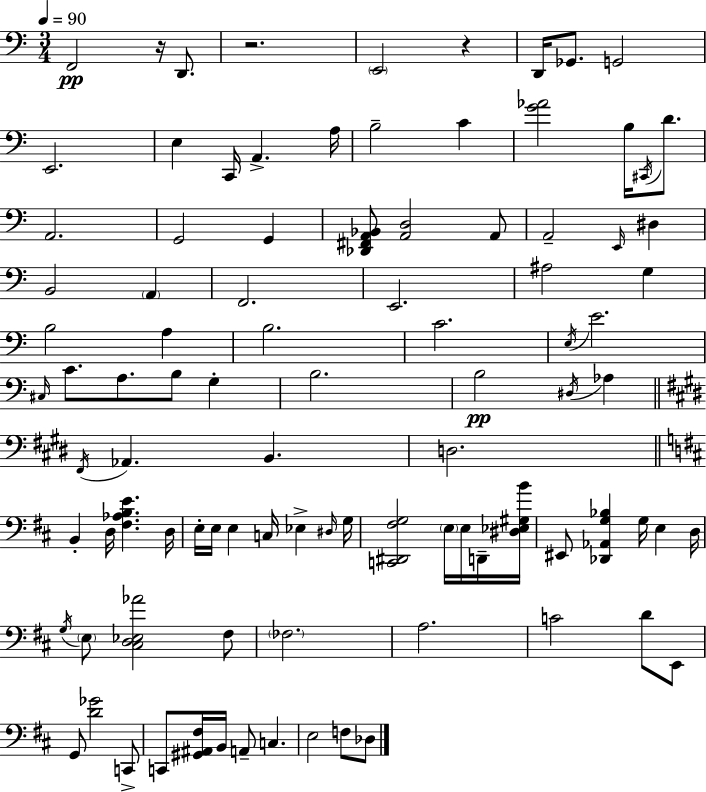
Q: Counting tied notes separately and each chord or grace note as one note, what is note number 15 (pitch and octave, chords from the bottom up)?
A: B3